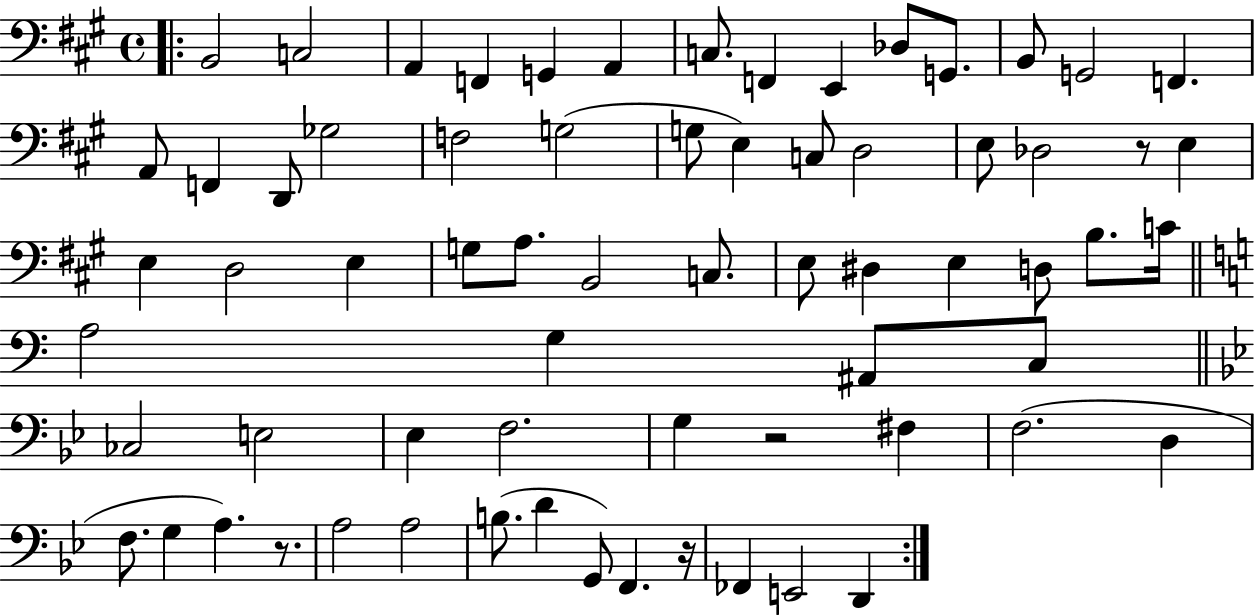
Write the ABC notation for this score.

X:1
T:
M:C
L:1/8
K:A clef=bass
|: B,,4 =C,4 | A,,2 =F,,2 =G,,2 A,,2 | =C,3/2 =F,,2 E,,2 _D, =G,,3/2 | B,, =G,,4 =F,,3 |
A,, =F,,2 D,, _G,4 | =F,4 (=G,4 | =G, E,2) =C, D,4 | E, _D,4 z E,2 |
E,2 D,4 E,2 | =G, A,3/2 B,,4 =C,3/2 | E, ^D,2 E,2 =D, B,3/2 =C/2 ||
K:C clef=bass
A,4 G,2 ^A,, C, ||
K:Gm clef=bass
_C,4 =E,4 | E,2 F,6 | G,2 z4 ^F,2 | (F,6 D,2 |
F,3/2 G,2 A,3) z3/2 | A,4 A,4 | (=B,3/2 D2 G,,) F,,3 z/2 | _F,,2 =E,,4 D,,2 :|